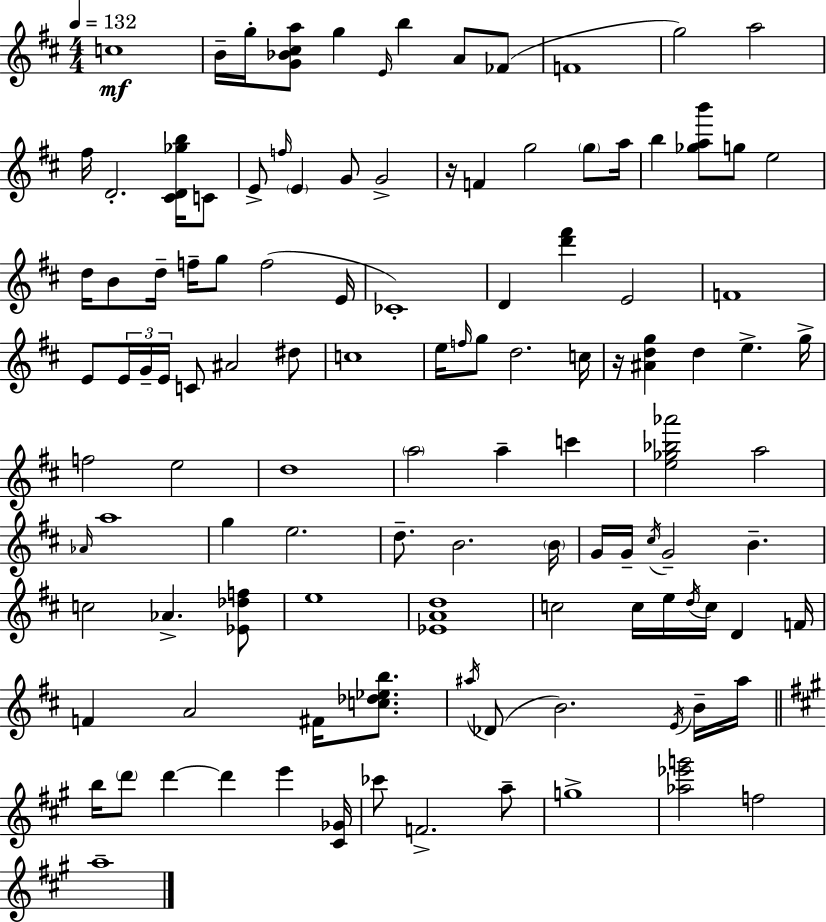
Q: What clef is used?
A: treble